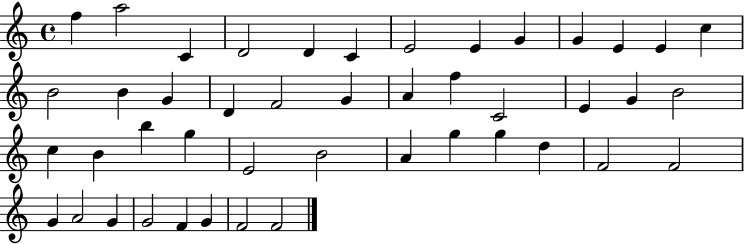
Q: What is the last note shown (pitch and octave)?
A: F4